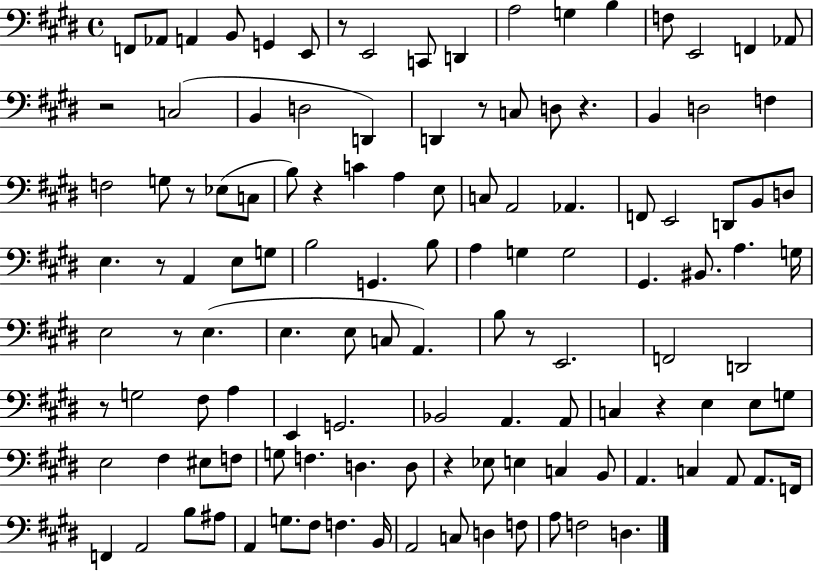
X:1
T:
M:C
L:1/8
K:E clef=bass
=F,, _A,, =A,,2 B,, =G,,2 E,, | z E,,4 =C,, =D,,2 | A,4 =G,2 B,2 | =F, E,,4 =F,,2 _A,, |
z4 (=C,4 | B,,2 =D,4 =D,,2) | =D,,2 z =C, =D, z3 | B,,2 =D,4 =F,2 |
=F,4 =G, z (_E, =C, | B,) z2 =C2 A,2 E, | =C, A,,4 _A,,3 | =F,, E,,4 =D,, B,, =D, |
E,3 z A,,2 E, =G, | B,4 =G,,3 B, | A,2 =G,2 =G,4 | G,,3 ^B,,3/2 A,3 =G,/2 |
E,4 z (E,3 | E,3 E, =C, A,,3) | B, z E,,6 | =F,,4 =D,,4 |
z =G,4 F, A,2 | E,,2 =G,,6 | _B,,4 A,,3 A,, | =C,2 z2 E,2 E, =G, |
E,4 F,2 ^E, =F, | =G, =F,3 =D,3 =D, | z2 _E, =E,2 =C,2 B,, | A,,3 =C,2 A,, A,,3/2 =F,,/2 |
=F,,2 A,,4 B, ^A, | A,,2 =G,3/2 F, =F,3 B,,/2 | A,,4 =C, =D,2 =F, | A, =F,4 =D,3 |]